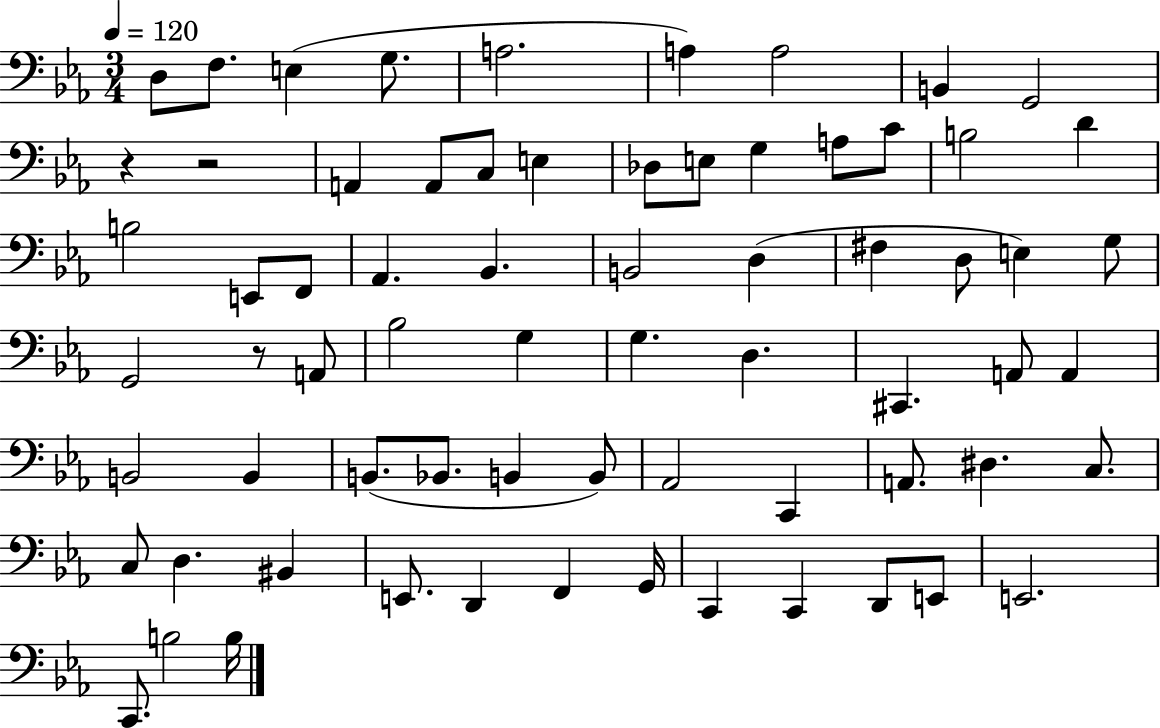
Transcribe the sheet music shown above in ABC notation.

X:1
T:
M:3/4
L:1/8
Q:1/4=120
K:Eb clef=bass
D, F,3/2 (=E,2 G,3/2 | =A,6 | =A,2) =A,4 | =B,,2 G,,4 |
z2 z4 | =A,,2 =A,, C, =E,2 | _D, =E, G,2 =A, C | =B,4 D2 |
=B,4 =E,, F,, | A,,3 B,,3 | =B,,4 (D,2 | ^F,2 D, =E,2) G, |
G,,4 z =A,, | B,4 G,2 | G,3 D,3 | ^C,,3 =A,, =A,,2 |
=B,,4 =B,,2 | (=B,,3/2 _B,,3/2 =B,,2 =B,,) | A,,4 C,,2 | =A,,3/2 ^D,3 C,3/2 |
C, D,3 ^B,,2 | =E,,3/2 D,,2 F,,2 G,,/2 | C,,2 C,,2 D,, =E,, | =E,,6 |
C,,3/2 =B,4 =B,/2 |]